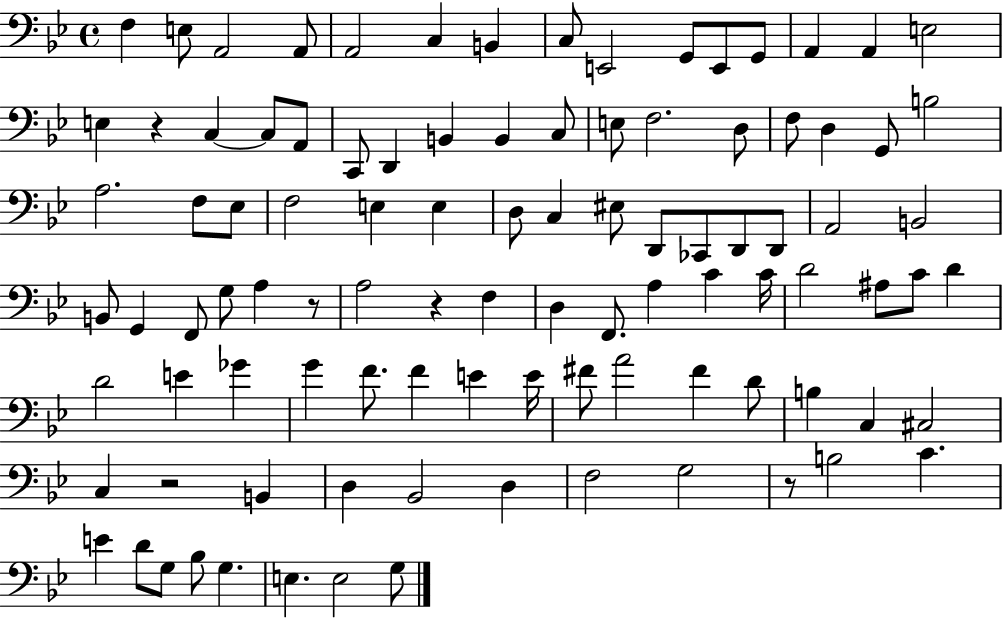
X:1
T:
M:C
L:1/8
K:Bb clef=bass
F,2 =E, A,,4 A,, | A,,4 C,2 =B,,2 | C, =E,,4 G,, =E,, G,, | A,,2 A,,2 =E,4 |
=E,2 z2 C,2- C, A,, | C,, D,,2 =B,,2 =B,,2 C, | =E, F,6 D, | F, D,2 G,, =B,4 |
A,6 F, E, | F,4 =E,2 =E,2 | D, C,2 ^E, D,, _C,, D,, D,, | A,,4 =B,,4 |
=B,, G,,2 F,, G, A,2 z | A,4 z2 F,2 | D,2 F,,3/2 A,2 C2 C/2 | D4 ^A, C D2 |
D4 =E2 _G2 | G2 F3/2 F2 =E2 =E/2 | ^F A4 ^F2 D | =B,2 C,2 ^C,4 |
C,2 z4 =B,,2 | D,2 B,,4 D,2 | F,4 G,4 | z =B,4 C3 |
=E2 D G, B, G,3 | =E,3 =E,4 G, |]